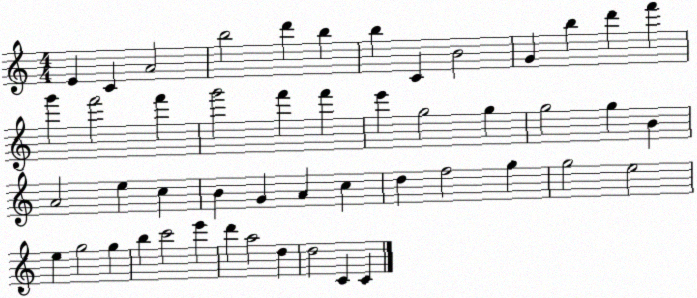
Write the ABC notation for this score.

X:1
T:
M:4/4
L:1/8
K:C
E2 C2 A4 | b4 d'2 b2 | b2 C2 B4 | G2 b2 d'2 f'2 |
g'2 f'4 f'2 | g'4 f'2 f'2 | e'2 g4 g2 | g4 g2 B2 |
A4 e2 c2 | B2 G2 A2 c2 | d2 f4 g2 | g4 e4 |
e2 g4 g2 | b2 c'4 e'2 | d'2 a4 d2 | d4 C2 C2 |]